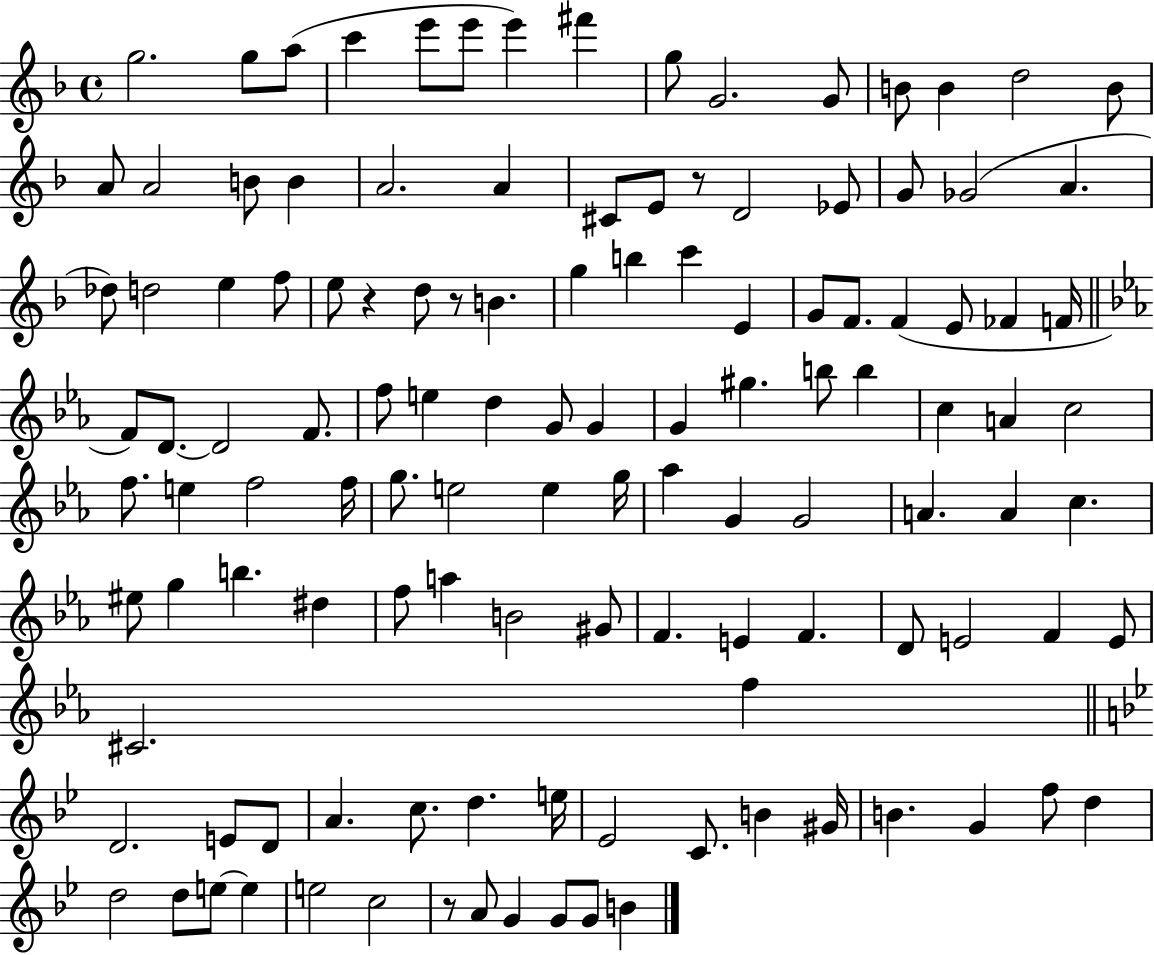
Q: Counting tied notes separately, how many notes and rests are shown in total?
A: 122